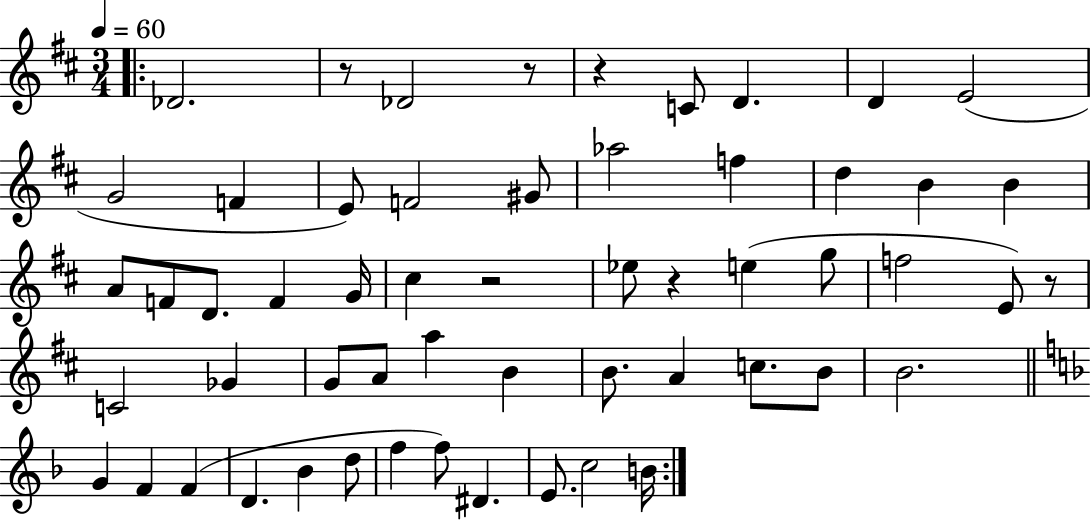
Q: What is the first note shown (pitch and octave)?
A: Db4